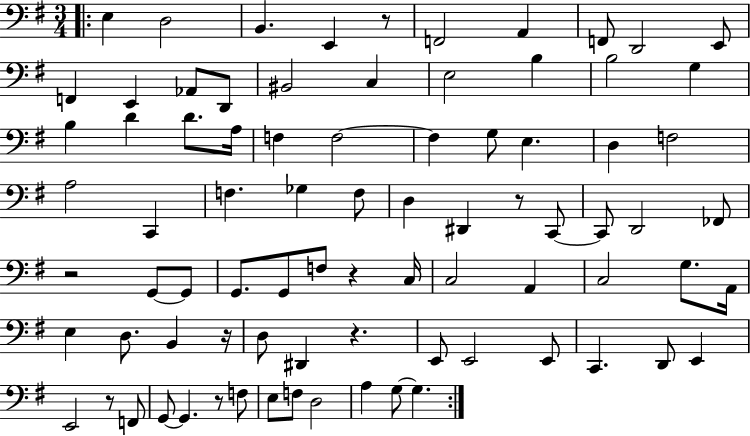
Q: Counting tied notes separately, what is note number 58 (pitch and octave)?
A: E2